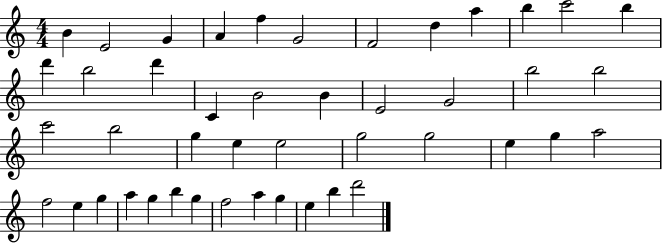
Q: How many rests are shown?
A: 0